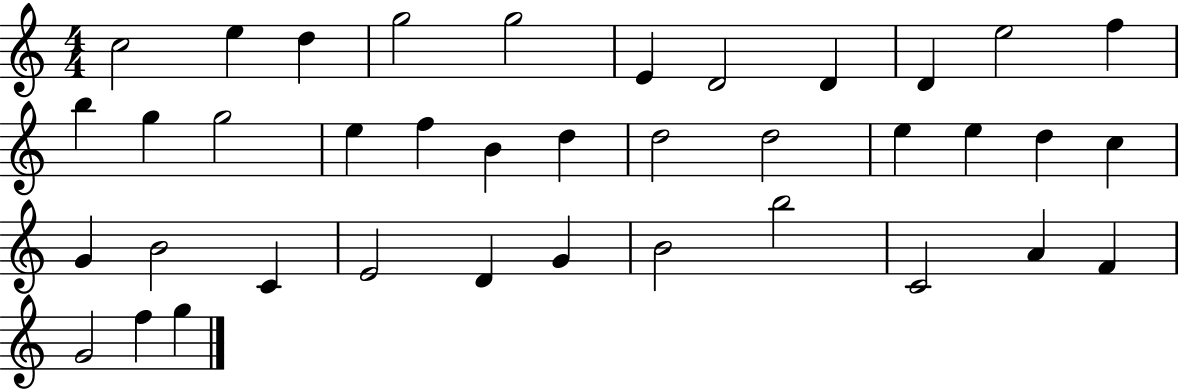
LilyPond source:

{
  \clef treble
  \numericTimeSignature
  \time 4/4
  \key c \major
  c''2 e''4 d''4 | g''2 g''2 | e'4 d'2 d'4 | d'4 e''2 f''4 | \break b''4 g''4 g''2 | e''4 f''4 b'4 d''4 | d''2 d''2 | e''4 e''4 d''4 c''4 | \break g'4 b'2 c'4 | e'2 d'4 g'4 | b'2 b''2 | c'2 a'4 f'4 | \break g'2 f''4 g''4 | \bar "|."
}